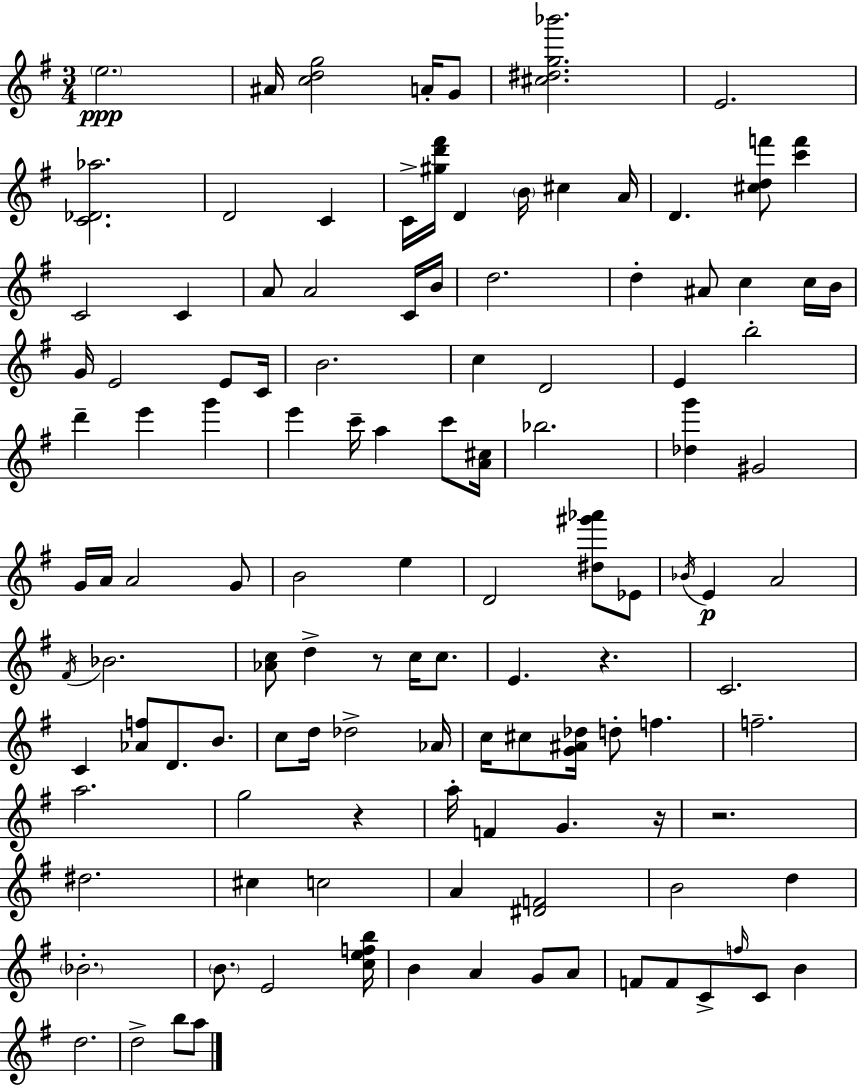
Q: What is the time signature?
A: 3/4